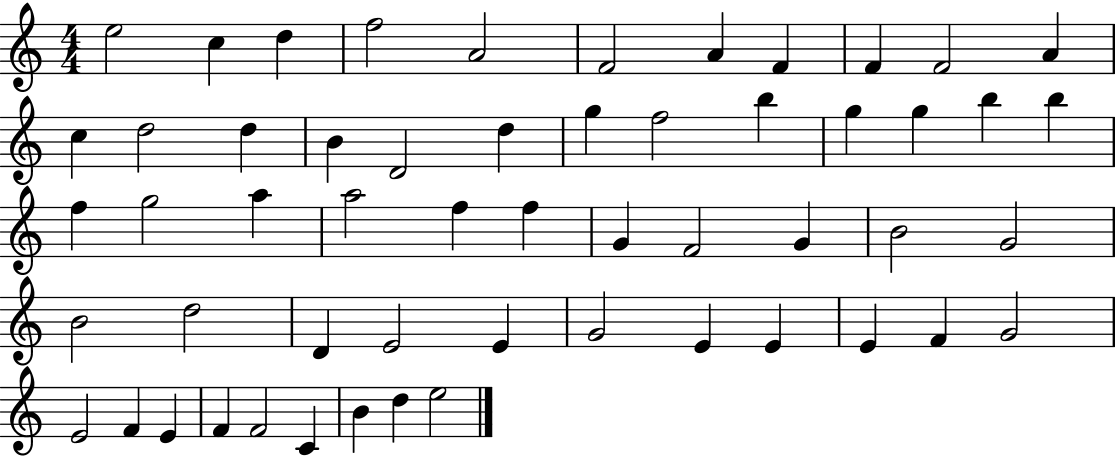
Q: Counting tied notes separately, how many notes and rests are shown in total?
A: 55